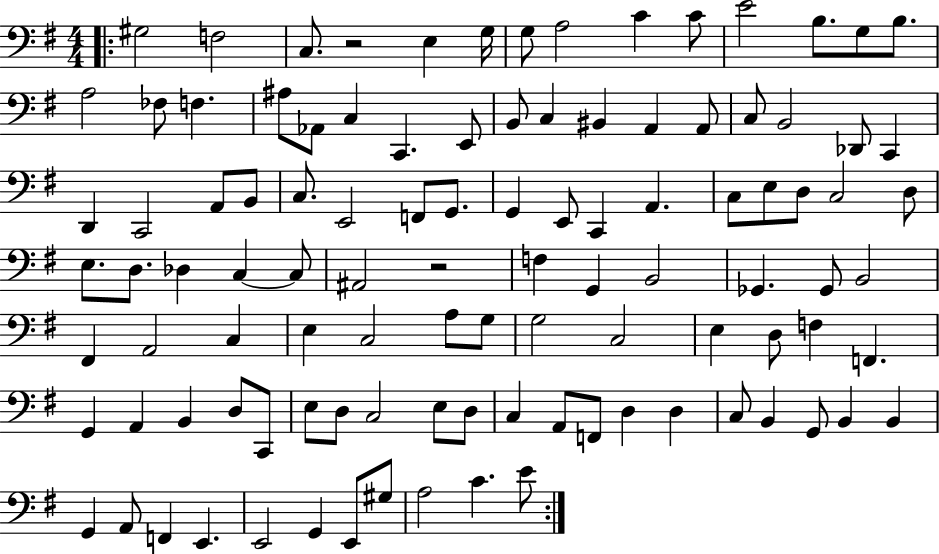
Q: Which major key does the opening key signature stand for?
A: G major